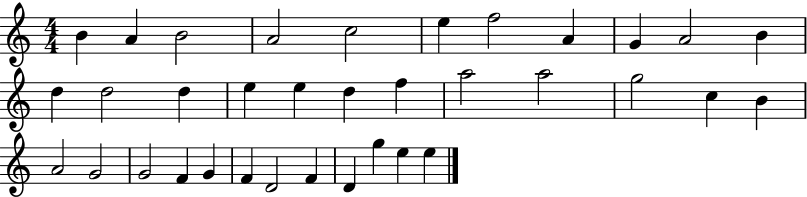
X:1
T:
M:4/4
L:1/8
K:C
B2 A2 B4 | A4 c4 | e2 f4 A2 | G2 A4 B2 |
d2 d4 d2 | e2 e2 d2 f2 | a4 a4 | g4 c2 B2 |
A4 G4 | G4 F2 G2 | F2 D4 F2 | D2 g2 e2 e2 |]